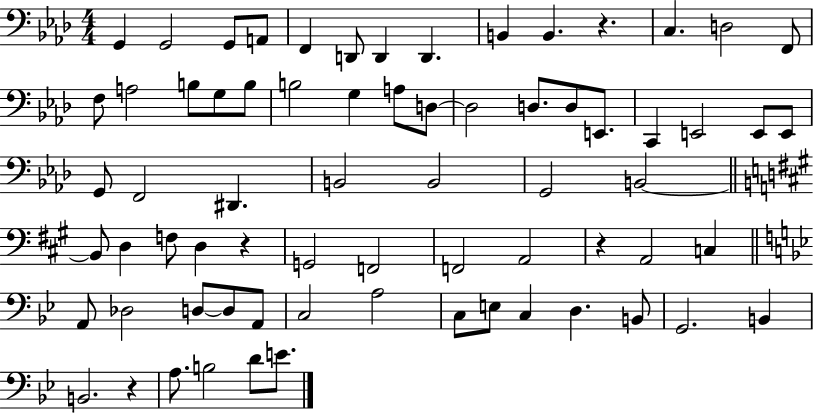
{
  \clef bass
  \numericTimeSignature
  \time 4/4
  \key aes \major
  g,4 g,2 g,8 a,8 | f,4 d,8 d,4 d,4. | b,4 b,4. r4. | c4. d2 f,8 | \break f8 a2 b8 g8 b8 | b2 g4 a8 d8~ | d2 d8. d8 e,8. | c,4 e,2 e,8 e,8 | \break g,8 f,2 dis,4. | b,2 b,2 | g,2 b,2~ | \bar "||" \break \key a \major b,8 d4 f8 d4 r4 | g,2 f,2 | f,2 a,2 | r4 a,2 c4 | \break \bar "||" \break \key bes \major a,8 des2 d8~ d8 a,8 | c2 a2 | c8 e8 c4 d4. b,8 | g,2. b,4 | \break b,2. r4 | a8. b2 d'8 e'8. | \bar "|."
}